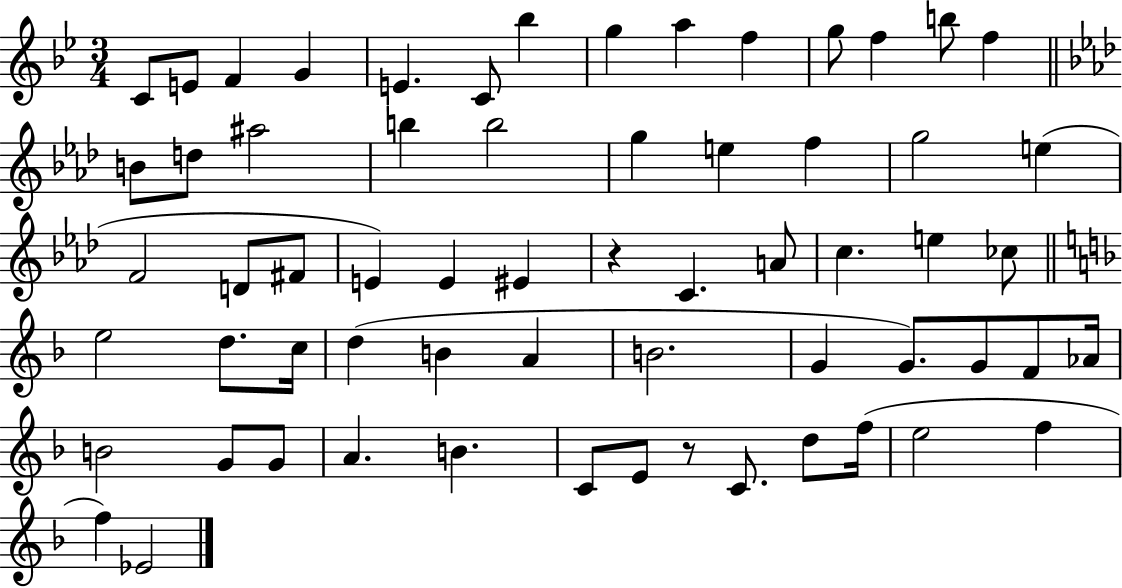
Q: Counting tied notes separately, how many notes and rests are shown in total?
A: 63